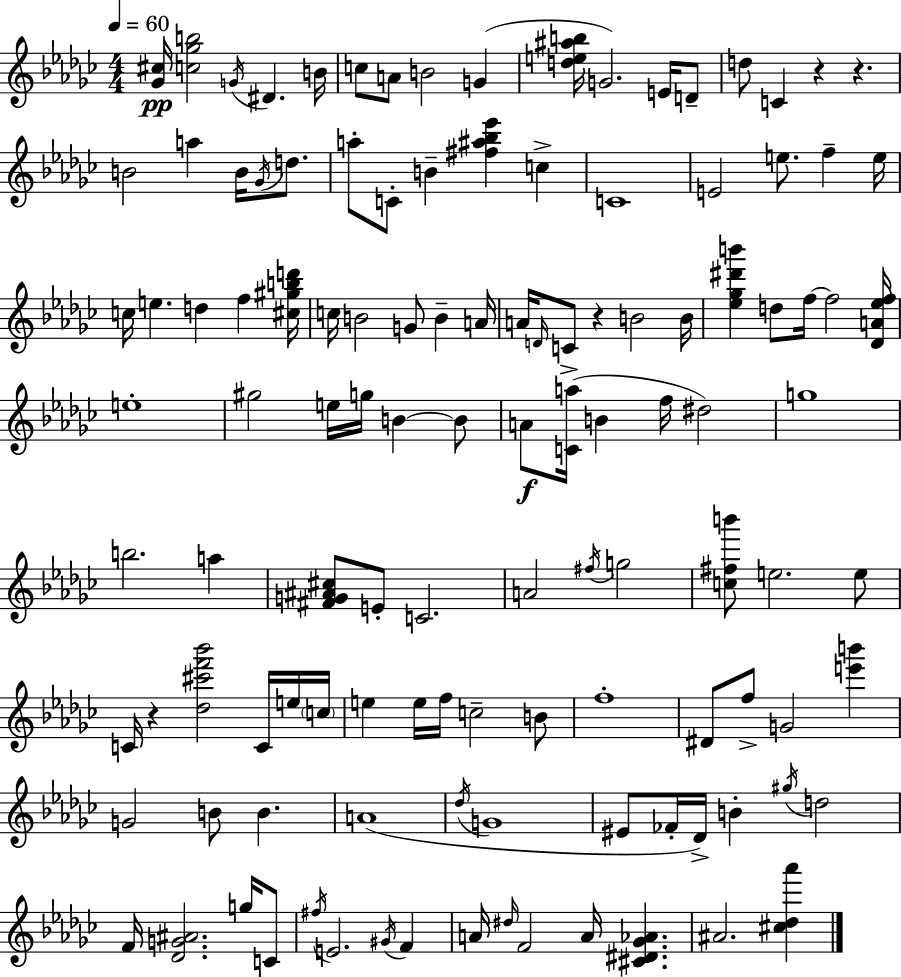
X:1
T:
M:4/4
L:1/8
Q:1/4=60
K:Ebm
!pp![G^c]/2 [=cg=b]4 {/=G/2} ^D3 =B/2 | =c =A =B4 (=G2 | [=d=e^a=b]/2 =G6) =E/2 !tenuto!=D | =d =C2 z2 z3 |
=B4 =a2 =B/2 {/G/2} =d3/2 | .=a .=C !tenuto!=B2 [^f^a_be']2 !accent!=c2 | =C8 | =E4 =e3/2 !tenuto!f2 =e/2 |
=c/2 =e3 =d2 f2 [^c^g=b=d']/2 | =c/2 =B4 =G !tenuto!=B2 =A/2 | =A/2 {=D/2} !accent!=C z2 =B4 =B/2 | [eg^d'=b']2 =d f/2- f4 [_D=Aef]/2 |
.=e8 | ^g4 =e/2 =g/2 =B2- =B | !f!=A ([=C=a]/2 =B2 f/2 ^d4) | =g8 |
=b6 =a2 | [^F=G^A^c] .=E =C6 | =A4 {/^f/2} =g4 | [=c^f=b'] =e6 =e |
=C/2 z2 [d^c'f'b']4 =C/2 =e/2 =c/2 | =e2 =e/2 f/2 !tenuto!=c4 =B | .f8 | ^D !accent!f =G4 [=e'=b']2 |
=G4 =B =B3 | (=A8 | {/d/2} =G8 | ^E ._F/2 !accent!D/2) .=B2 {/^g/2} =d4 |
F/2 [D=G^A]6 =g/2 =C | {/^f/2} =E6 {/^G/2} =F2 | =A/2 {^d/2} F4 =A/2 [^C^DG_A]3 | ^A6 [^cd_a']2 |]